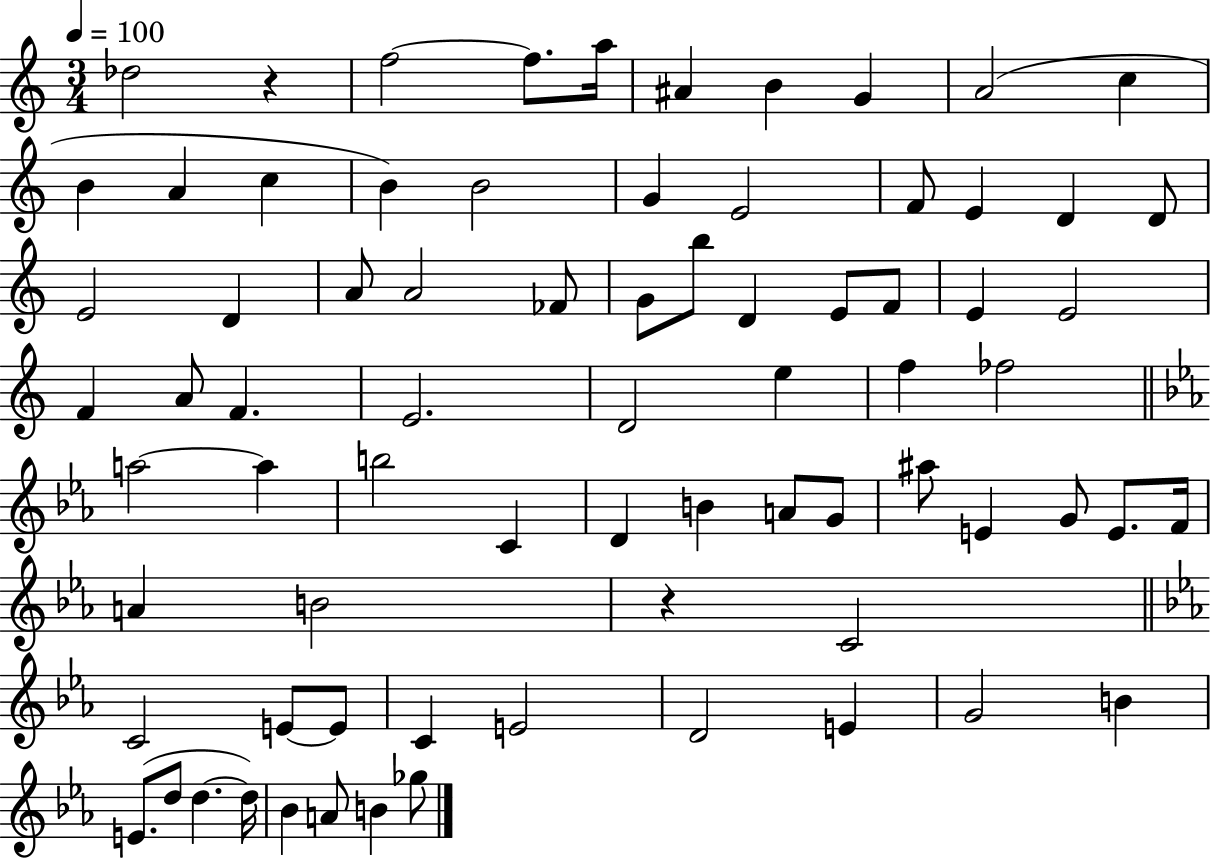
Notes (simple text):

Db5/h R/q F5/h F5/e. A5/s A#4/q B4/q G4/q A4/h C5/q B4/q A4/q C5/q B4/q B4/h G4/q E4/h F4/e E4/q D4/q D4/e E4/h D4/q A4/e A4/h Fb4/e G4/e B5/e D4/q E4/e F4/e E4/q E4/h F4/q A4/e F4/q. E4/h. D4/h E5/q F5/q Fb5/h A5/h A5/q B5/h C4/q D4/q B4/q A4/e G4/e A#5/e E4/q G4/e E4/e. F4/s A4/q B4/h R/q C4/h C4/h E4/e E4/e C4/q E4/h D4/h E4/q G4/h B4/q E4/e. D5/e D5/q. D5/s Bb4/q A4/e B4/q Gb5/e